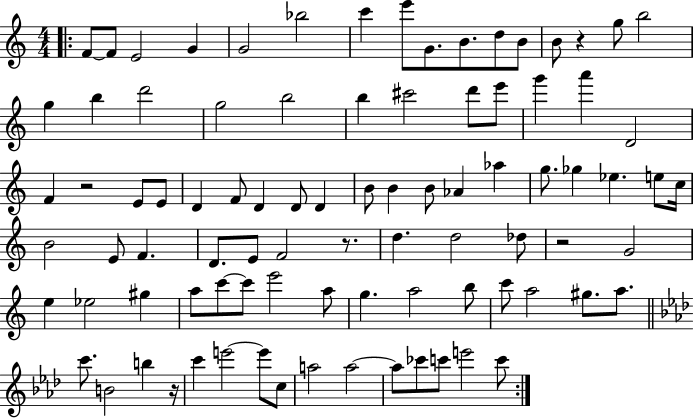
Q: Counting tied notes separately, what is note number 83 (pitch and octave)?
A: E6